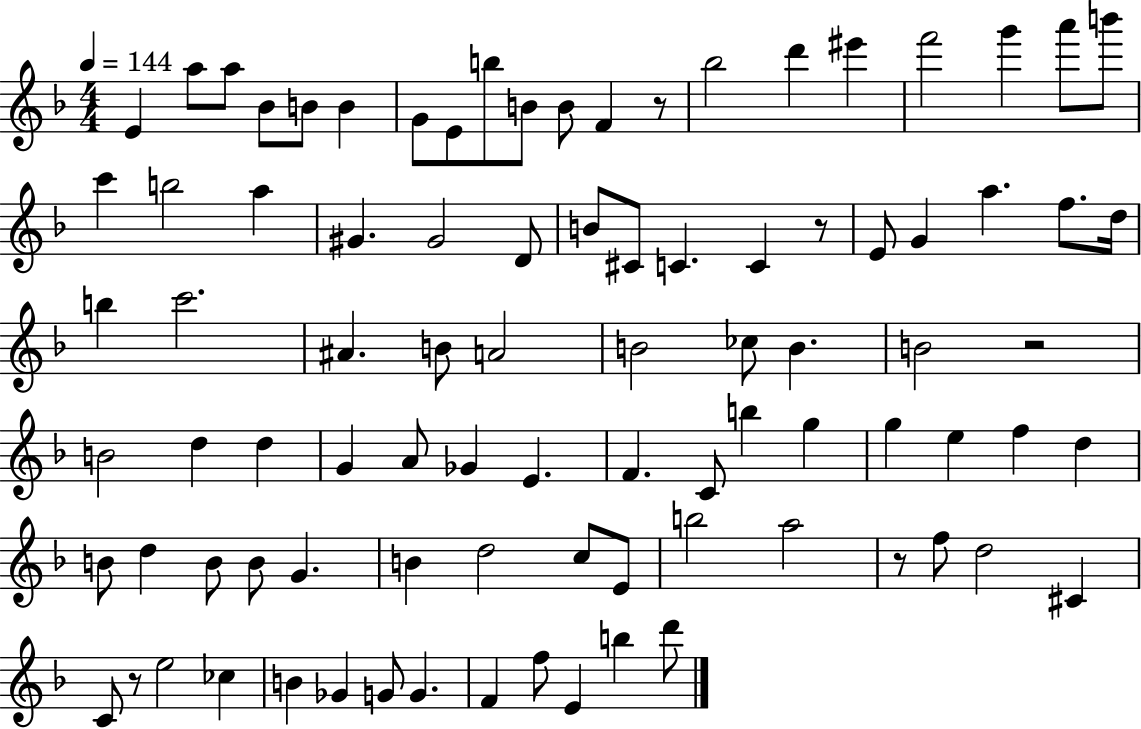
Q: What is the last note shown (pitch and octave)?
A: D6